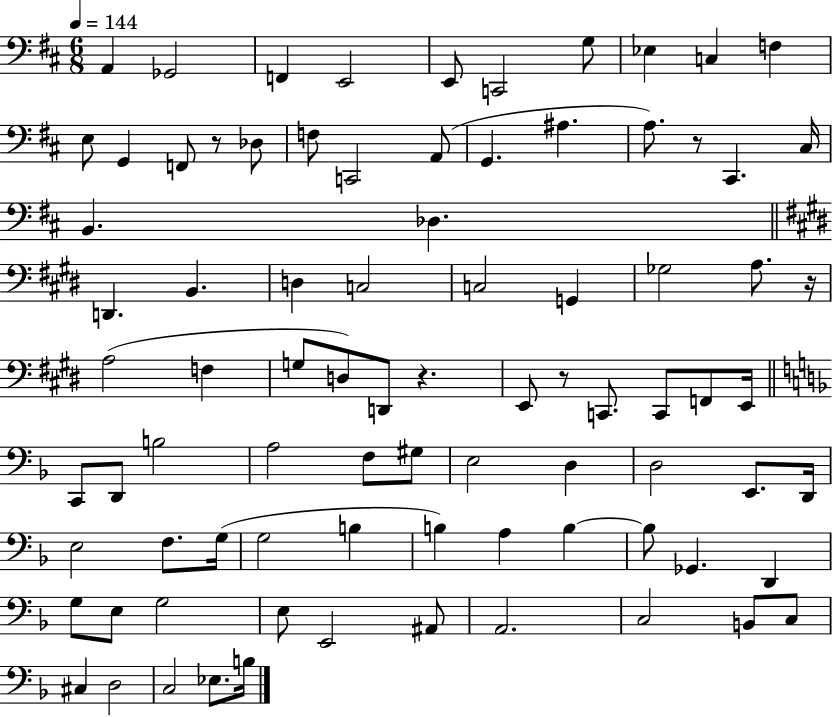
{
  \clef bass
  \numericTimeSignature
  \time 6/8
  \key d \major
  \tempo 4 = 144
  a,4 ges,2 | f,4 e,2 | e,8 c,2 g8 | ees4 c4 f4 | \break e8 g,4 f,8 r8 des8 | f8 c,2 a,8( | g,4. ais4. | a8.) r8 cis,4. cis16 | \break b,4. des4. | \bar "||" \break \key e \major d,4. b,4. | d4 c2 | c2 g,4 | ges2 a8. r16 | \break a2( f4 | g8 d8) d,8 r4. | e,8 r8 c,8. c,8 f,8 e,16 | \bar "||" \break \key f \major c,8 d,8 b2 | a2 f8 gis8 | e2 d4 | d2 e,8. d,16 | \break e2 f8. g16( | g2 b4 | b4) a4 b4~ | b8 ges,4. d,4 | \break g8 e8 g2 | e8 e,2 ais,8 | a,2. | c2 b,8 c8 | \break cis4 d2 | c2 ees8. b16 | \bar "|."
}